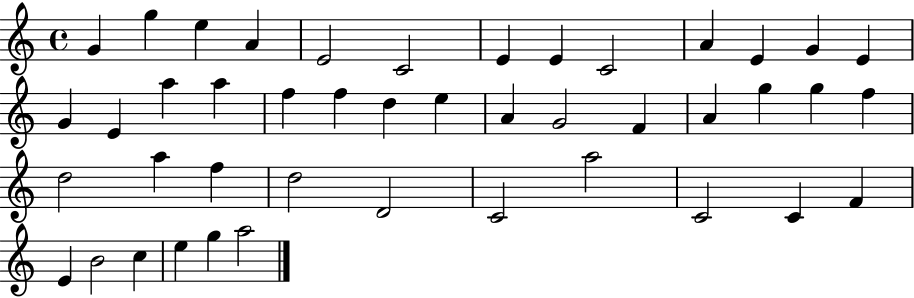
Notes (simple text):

G4/q G5/q E5/q A4/q E4/h C4/h E4/q E4/q C4/h A4/q E4/q G4/q E4/q G4/q E4/q A5/q A5/q F5/q F5/q D5/q E5/q A4/q G4/h F4/q A4/q G5/q G5/q F5/q D5/h A5/q F5/q D5/h D4/h C4/h A5/h C4/h C4/q F4/q E4/q B4/h C5/q E5/q G5/q A5/h